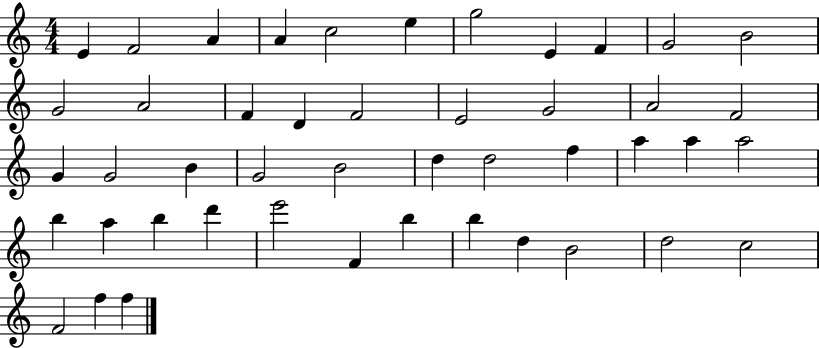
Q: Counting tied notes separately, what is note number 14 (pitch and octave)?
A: F4